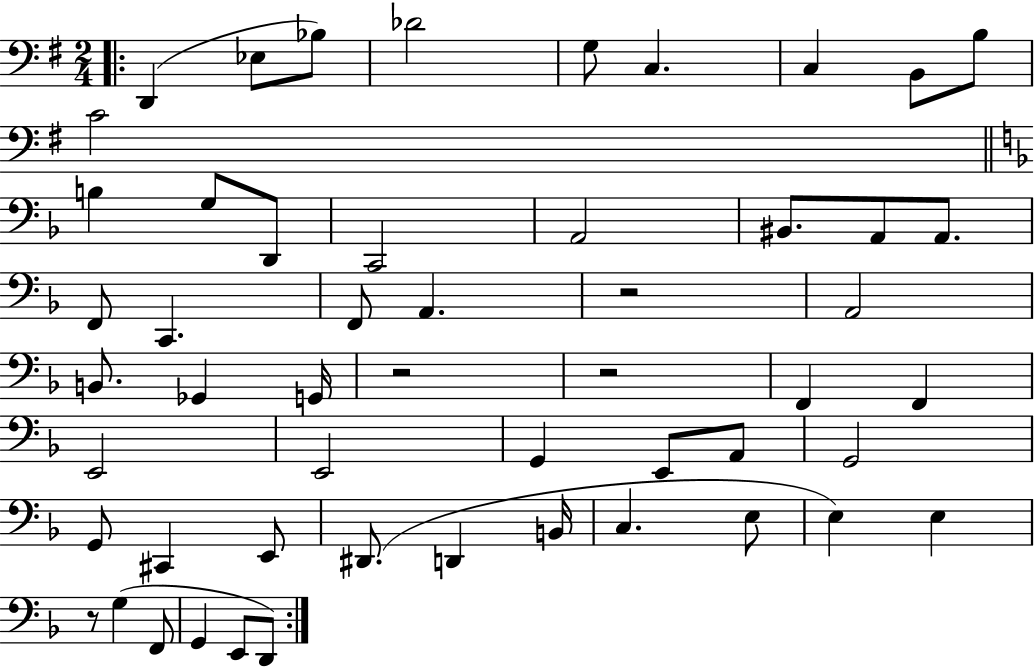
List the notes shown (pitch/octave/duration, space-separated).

D2/q Eb3/e Bb3/e Db4/h G3/e C3/q. C3/q B2/e B3/e C4/h B3/q G3/e D2/e C2/h A2/h B#2/e. A2/e A2/e. F2/e C2/q. F2/e A2/q. R/h A2/h B2/e. Gb2/q G2/s R/h R/h F2/q F2/q E2/h E2/h G2/q E2/e A2/e G2/h G2/e C#2/q E2/e D#2/e. D2/q B2/s C3/q. E3/e E3/q E3/q R/e G3/q F2/e G2/q E2/e D2/e